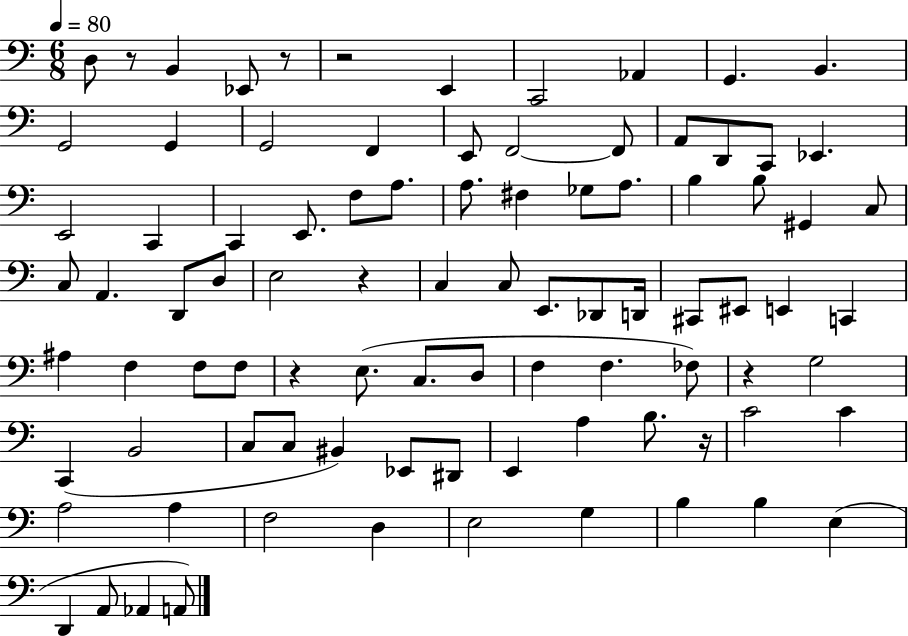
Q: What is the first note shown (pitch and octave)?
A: D3